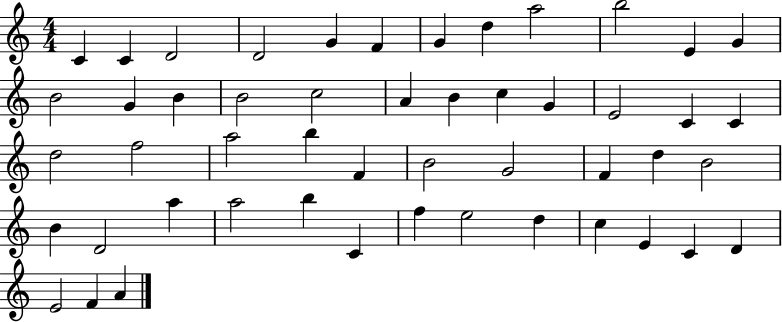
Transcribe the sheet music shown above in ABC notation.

X:1
T:
M:4/4
L:1/8
K:C
C2 C2 D4 | D4 G2 F2 | G2 d2 a4 | b4 E2 G2 |
B4 G2 B2 | B4 c4 | A2 B2 c2 G2 | E4 C2 C2 |
d4 f4 | a4 b2 F2 | B4 G4 | F2 d2 B4 |
B2 D4 a2 | a4 b2 C2 | f2 e4 d2 | c2 E2 C2 D2 |
E4 F2 A2 |]